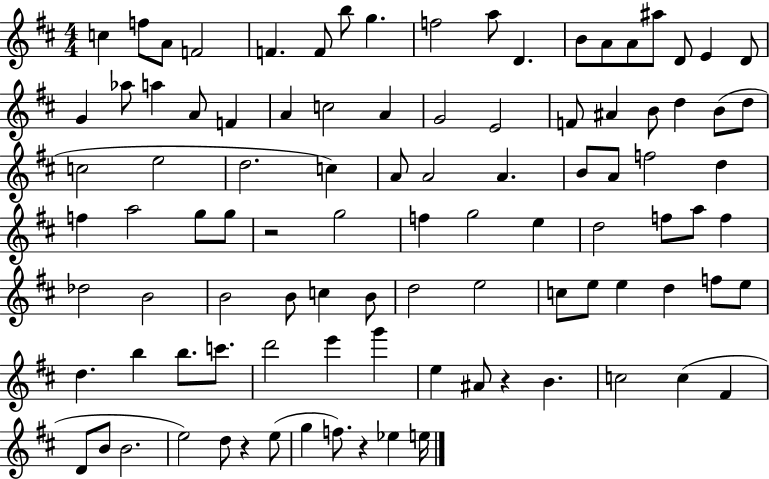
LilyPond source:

{
  \clef treble
  \numericTimeSignature
  \time 4/4
  \key d \major
  c''4 f''8 a'8 f'2 | f'4. f'8 b''8 g''4. | f''2 a''8 d'4. | b'8 a'8 a'8 ais''8 d'8 e'4 d'8 | \break g'4 aes''8 a''4 a'8 f'4 | a'4 c''2 a'4 | g'2 e'2 | f'8 ais'4 b'8 d''4 b'8( d''8 | \break c''2 e''2 | d''2. c''4) | a'8 a'2 a'4. | b'8 a'8 f''2 d''4 | \break f''4 a''2 g''8 g''8 | r2 g''2 | f''4 g''2 e''4 | d''2 f''8 a''8 f''4 | \break des''2 b'2 | b'2 b'8 c''4 b'8 | d''2 e''2 | c''8 e''8 e''4 d''4 f''8 e''8 | \break d''4. b''4 b''8. c'''8. | d'''2 e'''4 g'''4 | e''4 ais'8 r4 b'4. | c''2 c''4( fis'4 | \break d'8 b'8 b'2. | e''2) d''8 r4 e''8( | g''4 f''8.) r4 ees''4 e''16 | \bar "|."
}